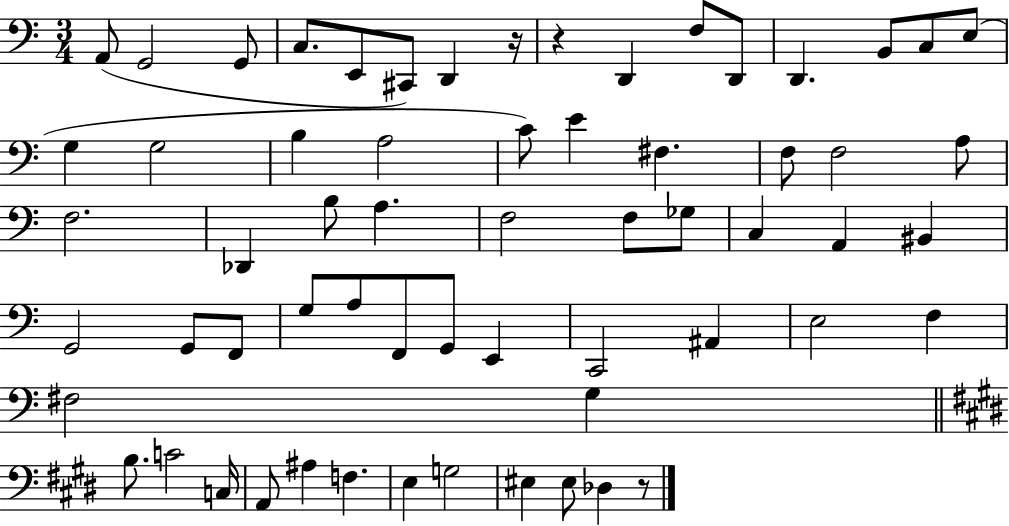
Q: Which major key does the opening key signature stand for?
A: C major